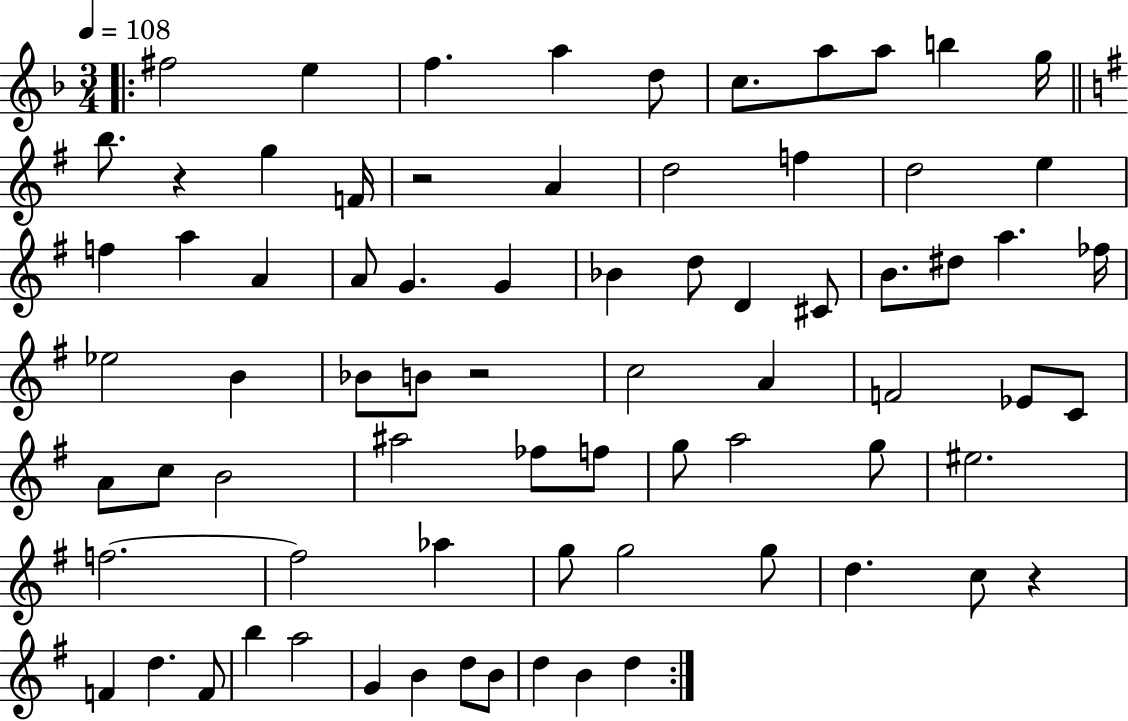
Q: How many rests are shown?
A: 4